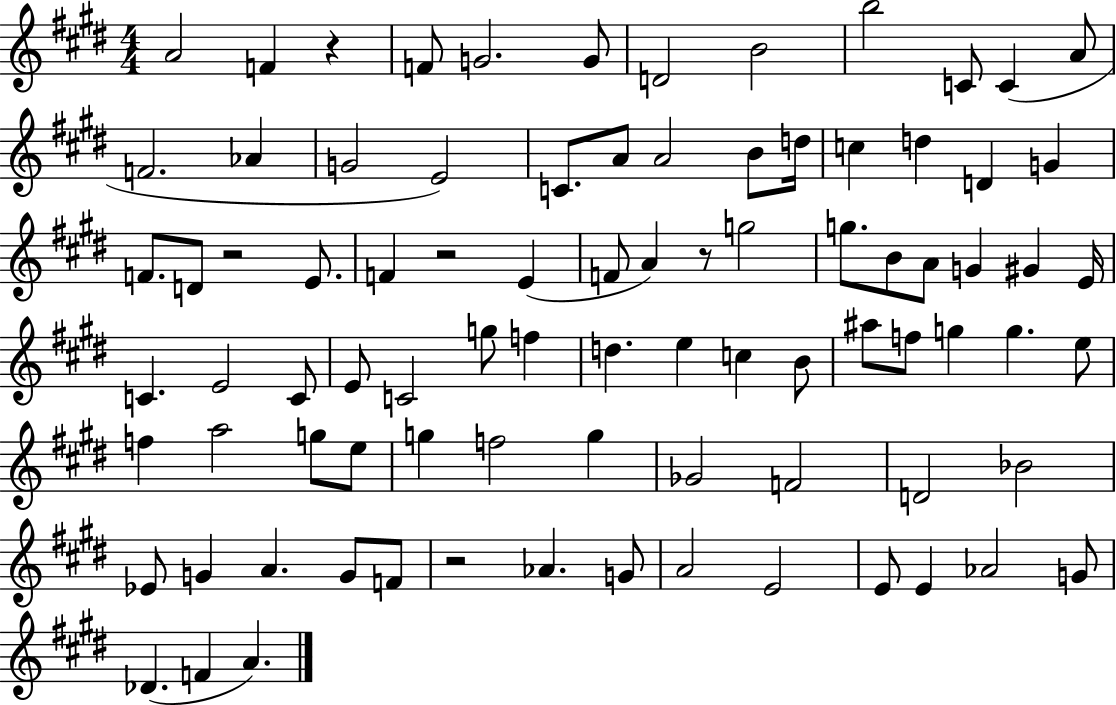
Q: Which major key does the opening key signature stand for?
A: E major